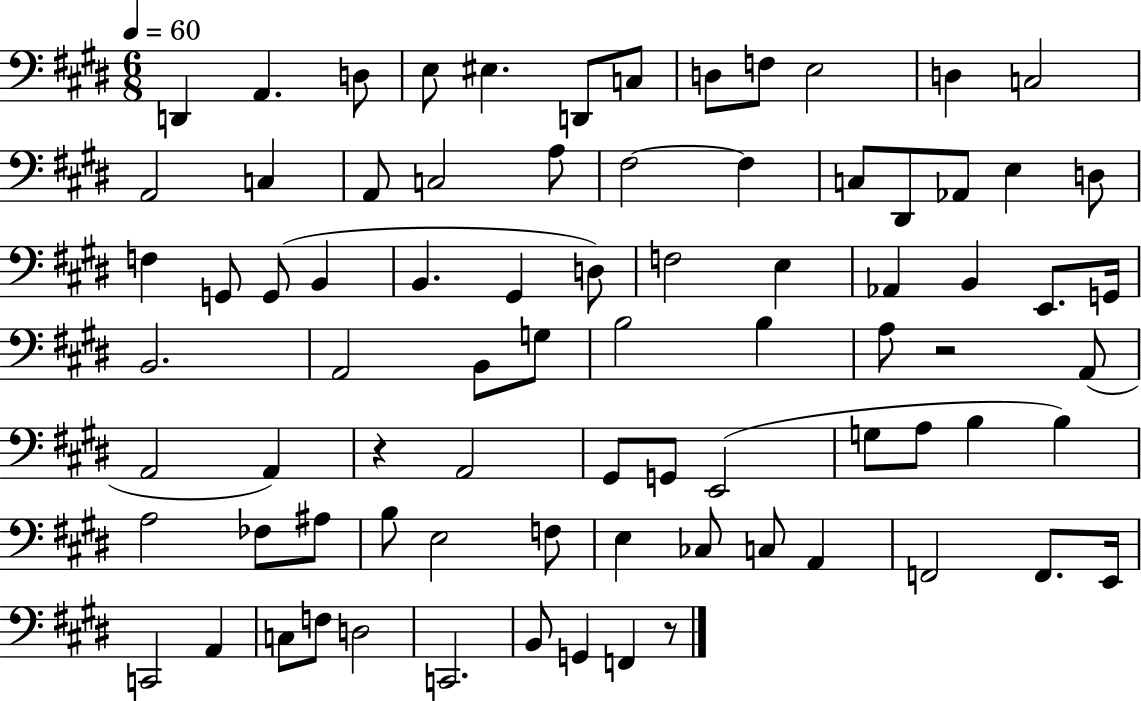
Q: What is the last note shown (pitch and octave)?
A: F2